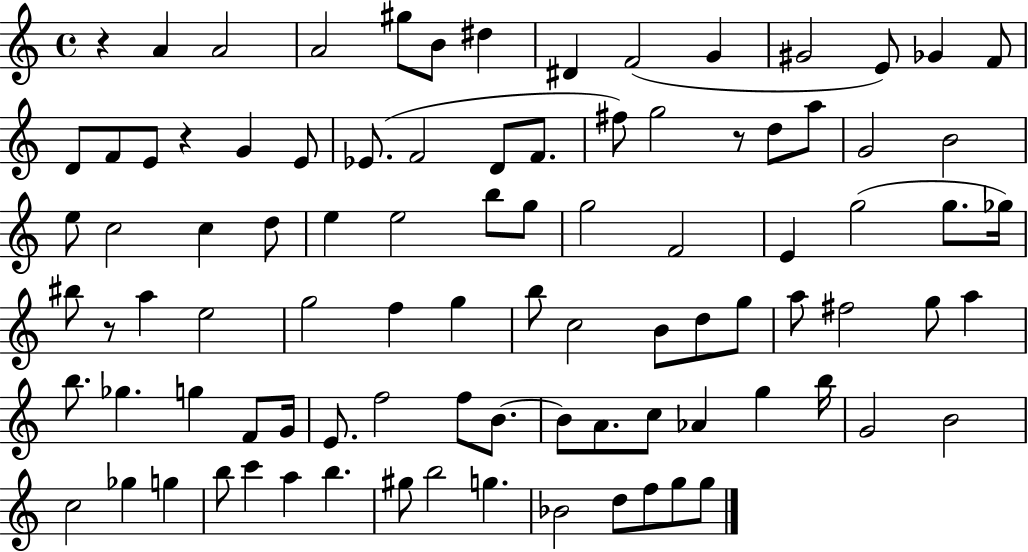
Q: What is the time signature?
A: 4/4